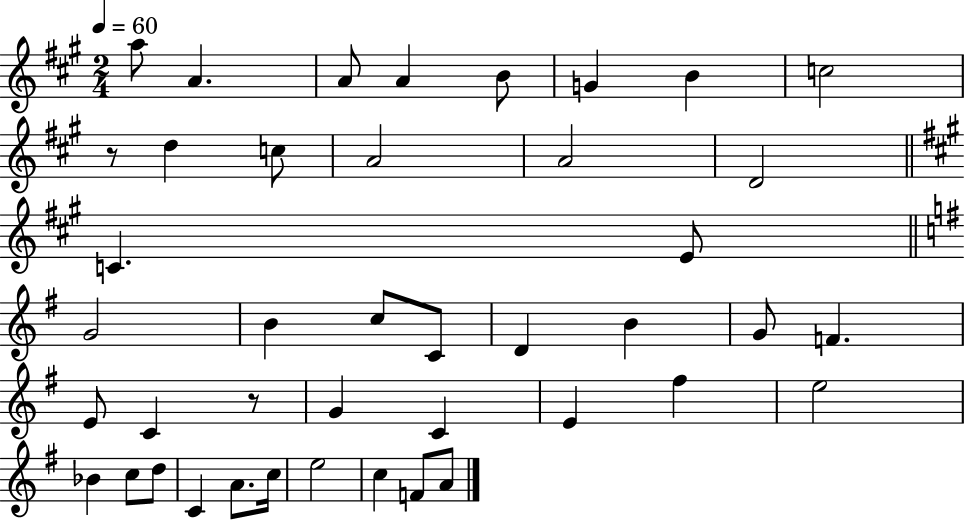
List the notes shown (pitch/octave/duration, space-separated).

A5/e A4/q. A4/e A4/q B4/e G4/q B4/q C5/h R/e D5/q C5/e A4/h A4/h D4/h C4/q. E4/e G4/h B4/q C5/e C4/e D4/q B4/q G4/e F4/q. E4/e C4/q R/e G4/q C4/q E4/q F#5/q E5/h Bb4/q C5/e D5/e C4/q A4/e. C5/s E5/h C5/q F4/e A4/e